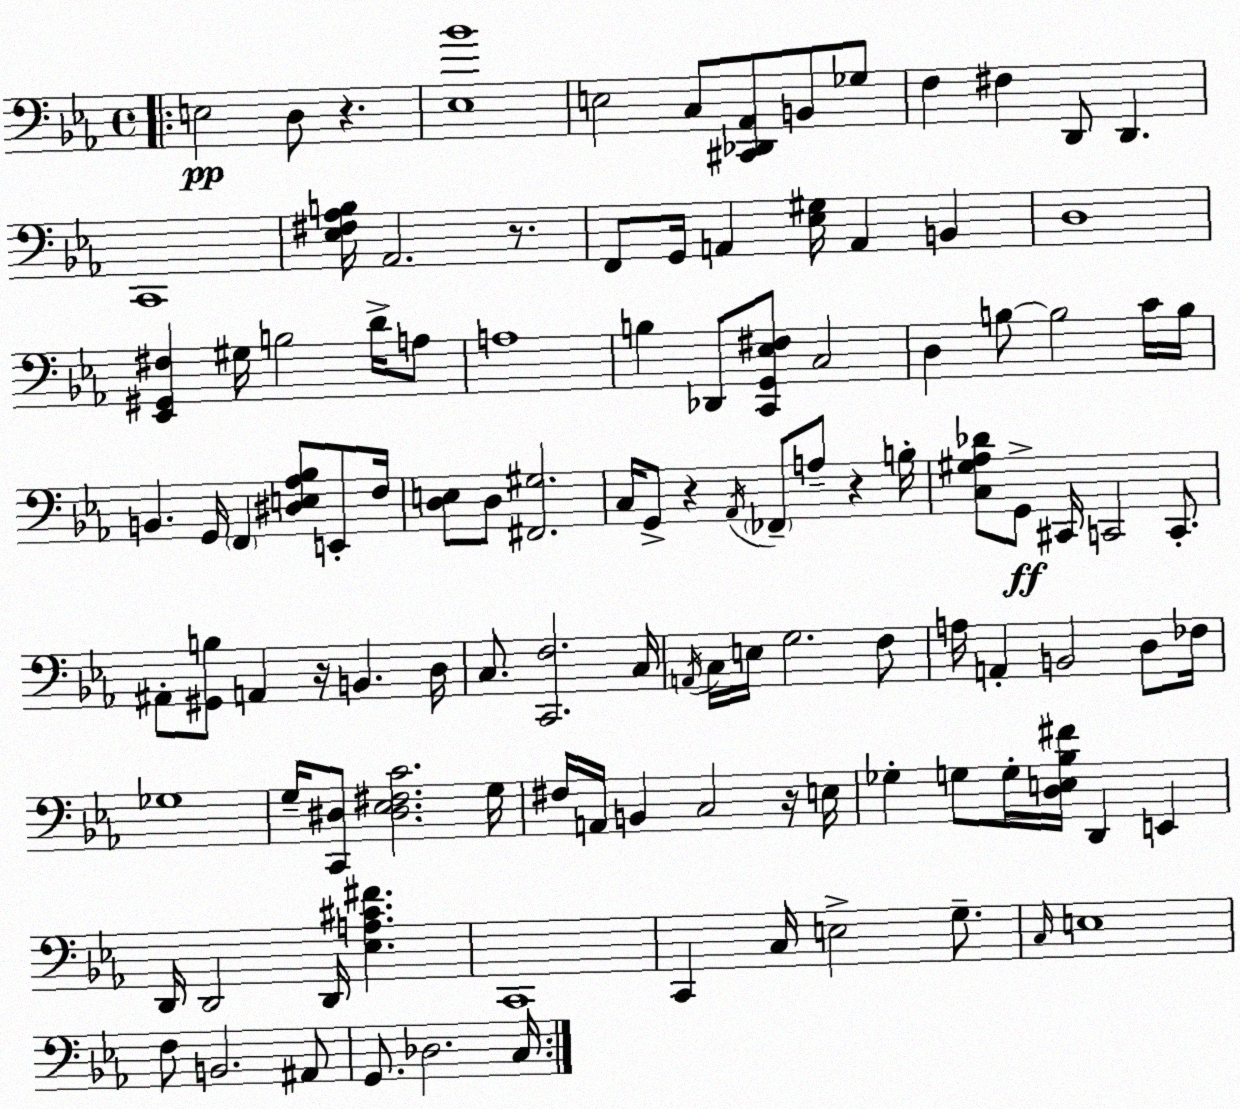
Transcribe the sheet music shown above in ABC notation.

X:1
T:
M:C
L:1/8
K:Eb clef=bass
|: !pp!=E,4 D, z3 | [E,B]8 | =E,4 C, [^C,,_D,,A,,] =B,, _G, | F,2 ^F,2 D,, D,,3 |
C,,8 | [E,^F,A,=B,]/2 A,,6 z3/2 | F,, G,,/2 =A,,2 [E,^G,]/2 =A,,2 =B,,2 | D,8 |
[E,,^G,,^F,]2 ^G,/2 =B,4 !accent!D/2 =A, | =A,8 | =B,2 _D,, [C,,G,,E,^F,] C,4 | D,2 =B,- =B,4 C/2 =B,/2 |
=B,,3 G,,/2 F,,2 [^D,=E,A,_B,] .=E,, F,/2 | [D,=E,] D, [^F,,^G,]6 | C,/2 !accent!G,, z2 {/A,,/2} !tenuto!_F,, !tenuto!=A, z2 .=B,/2 | [C,^G,A,_D] !ff!!accent!=G,, ^C,,/2 =C,,4 .=C,,3/2 |
.^A,, [^G,,=B,] =A,,2 z/2 =B,,3 D,/2 | C,3/2 [C,,F,]6 C,/2 | {/=A,,/2} C,/2 =E,/2 G,6 F, | =A,/2 .=A,,2 =B,,4 D, _F,/2 |
_G,8 | !tenuto!G,/2 [C,,^D,] [^D,E,^F,C]6 G,/2 | ^F,/2 =A,,/2 =B,,2 C,4 z/2 =E,/2 | ._G,2 =G, .=G,/2 [D,=E,B,^F]/2 D,,2 =E,,2 |
D,,/2 D,,4 D,,/2 [E,=A,^C^F]3 | C,,8 | C,,2 C,/2 !accent!=E,4 !tenuto!G,3/2 | {C,/2} =E,8 |
F, =B,,6 ^A,, | G,,3/2 _D,6 C,/2 :|